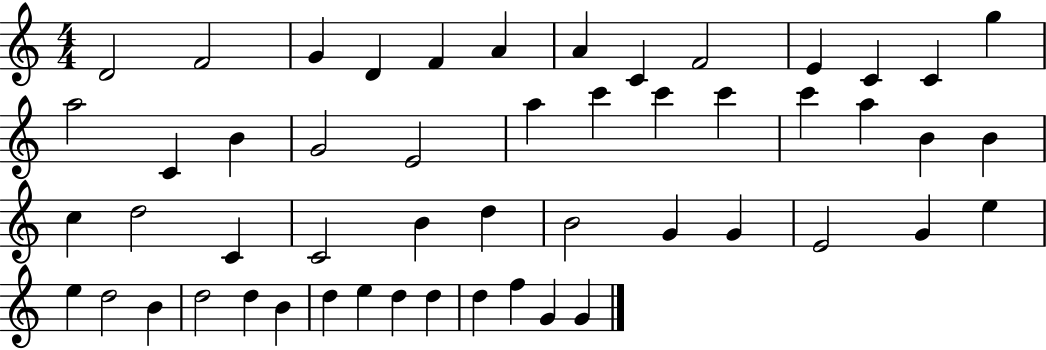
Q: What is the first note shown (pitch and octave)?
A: D4